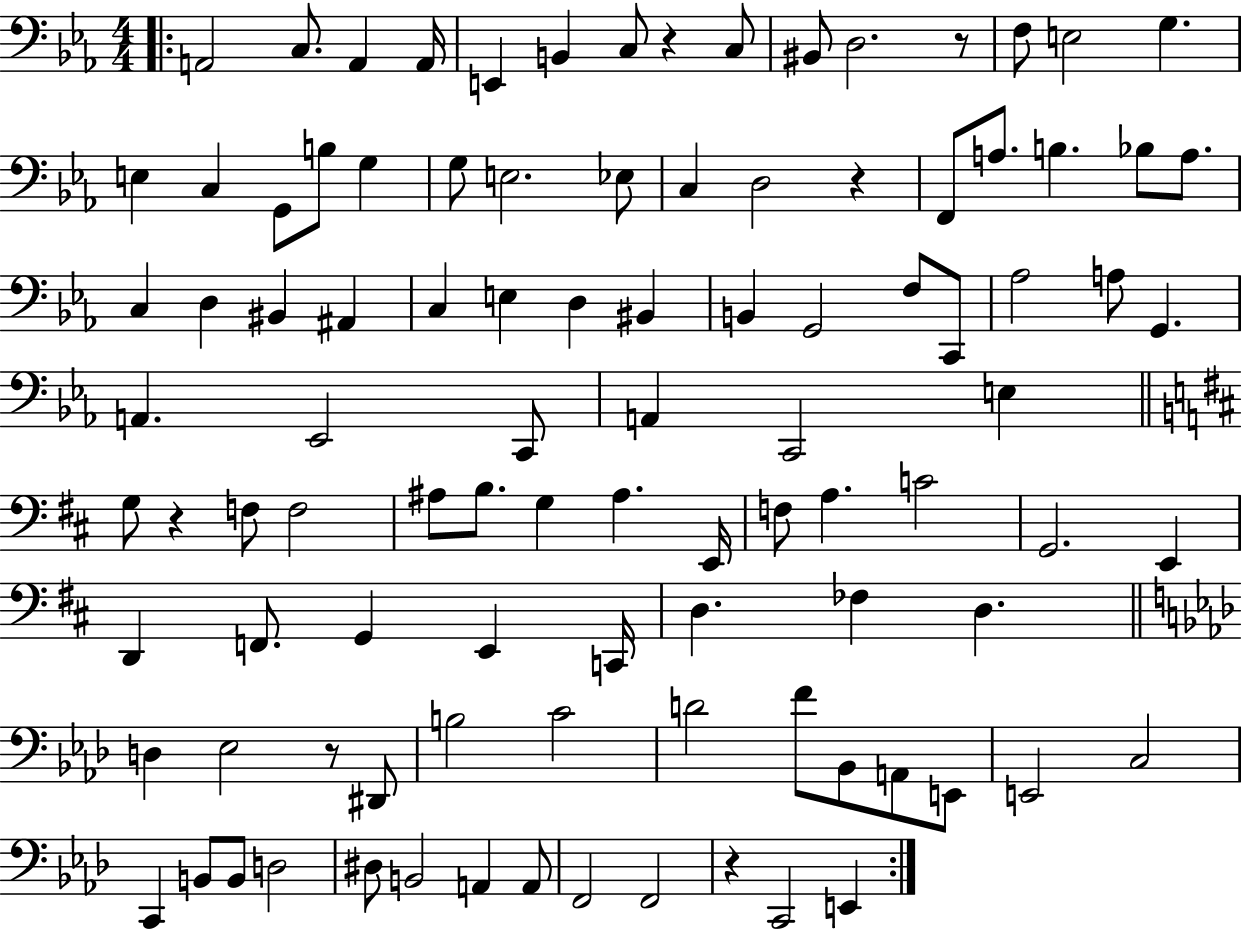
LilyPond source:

{
  \clef bass
  \numericTimeSignature
  \time 4/4
  \key ees \major
  \repeat volta 2 { \bar ".|:" a,2 c8. a,4 a,16 | e,4 b,4 c8 r4 c8 | bis,8 d2. r8 | f8 e2 g4. | \break e4 c4 g,8 b8 g4 | g8 e2. ees8 | c4 d2 r4 | f,8 a8. b4. bes8 a8. | \break c4 d4 bis,4 ais,4 | c4 e4 d4 bis,4 | b,4 g,2 f8 c,8 | aes2 a8 g,4. | \break a,4. ees,2 c,8 | a,4 c,2 e4 | \bar "||" \break \key d \major g8 r4 f8 f2 | ais8 b8. g4 ais4. e,16 | f8 a4. c'2 | g,2. e,4 | \break d,4 f,8. g,4 e,4 c,16 | d4. fes4 d4. | \bar "||" \break \key aes \major d4 ees2 r8 dis,8 | b2 c'2 | d'2 f'8 bes,8 a,8 e,8 | e,2 c2 | \break c,4 b,8 b,8 d2 | dis8 b,2 a,4 a,8 | f,2 f,2 | r4 c,2 e,4 | \break }
}